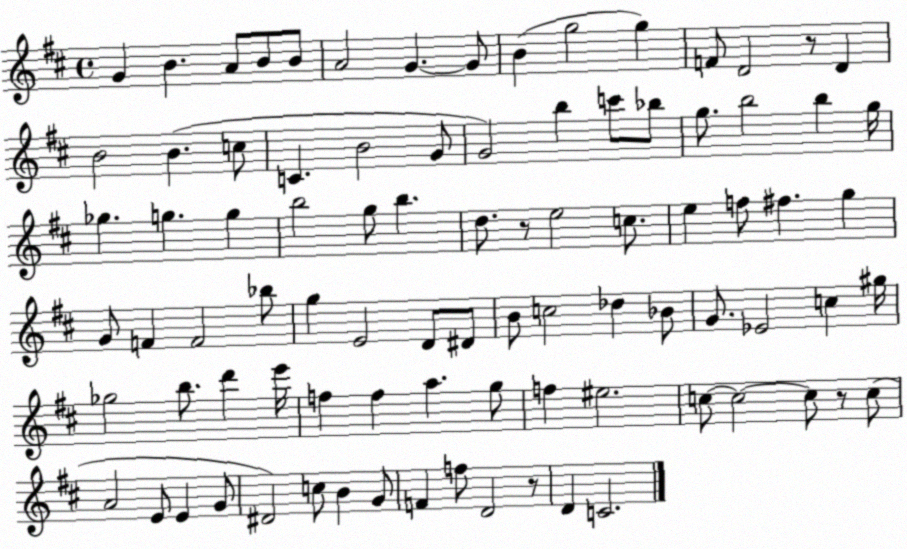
X:1
T:
M:C
L:1/8
K:D
G2 B3 A B B | A4 G3- G | (B2 g4 g2) | =F D4 z D2 |
B4 (B3 =c | =C3 B4 G | G4) b2 =c' _b | g3/2 b4 b2 g/2 |
_g3 =g3 =g2 | b4 g b3 | d3/2 z e4 =c3/2 | e2 =f ^f3 g2 |
G =F2 =F4 _b | g2 E4 D ^D | B =c4 _d2 _B | G3/2 _E4 =c2 ^g/2 |
_g4 b3/2 d'2 e'/2 | =f2 =f2 a3 g | =f2 ^e6 | =c- =c4- =c z (=c |
A4 E E2 G | ^D4) =c B2 G | =F2 =f D4 z | D2 =C6 |]